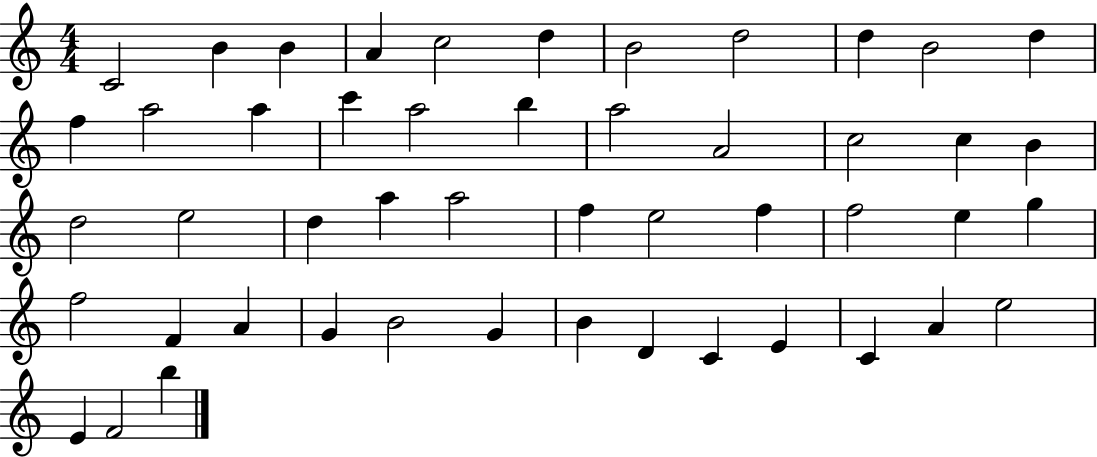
C4/h B4/q B4/q A4/q C5/h D5/q B4/h D5/h D5/q B4/h D5/q F5/q A5/h A5/q C6/q A5/h B5/q A5/h A4/h C5/h C5/q B4/q D5/h E5/h D5/q A5/q A5/h F5/q E5/h F5/q F5/h E5/q G5/q F5/h F4/q A4/q G4/q B4/h G4/q B4/q D4/q C4/q E4/q C4/q A4/q E5/h E4/q F4/h B5/q